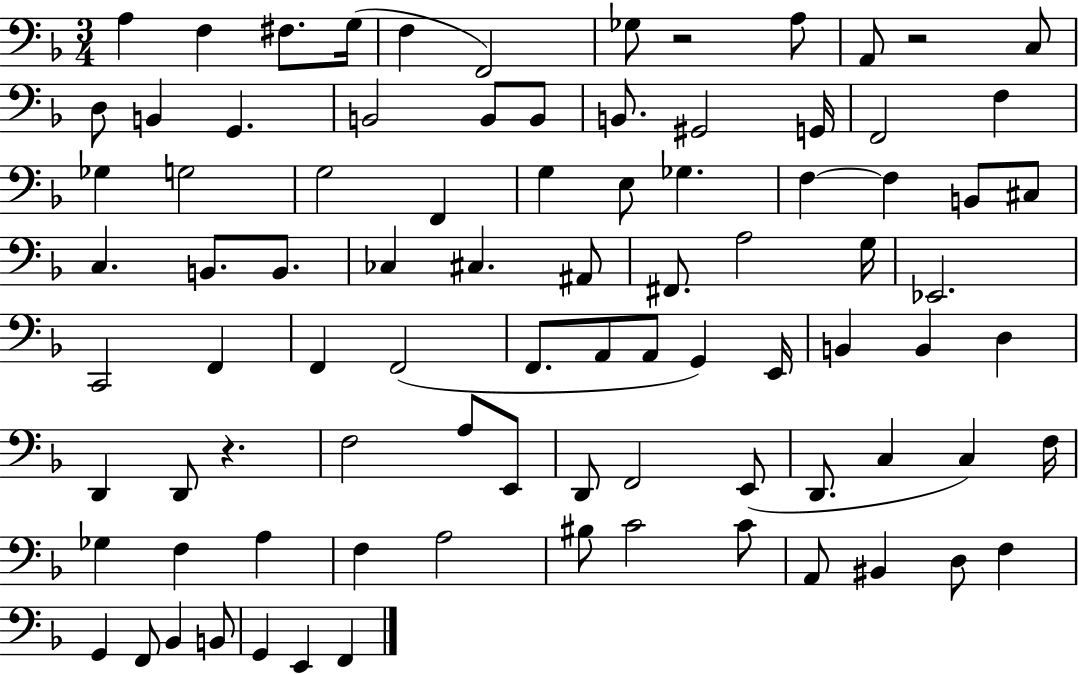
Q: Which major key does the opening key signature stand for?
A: F major